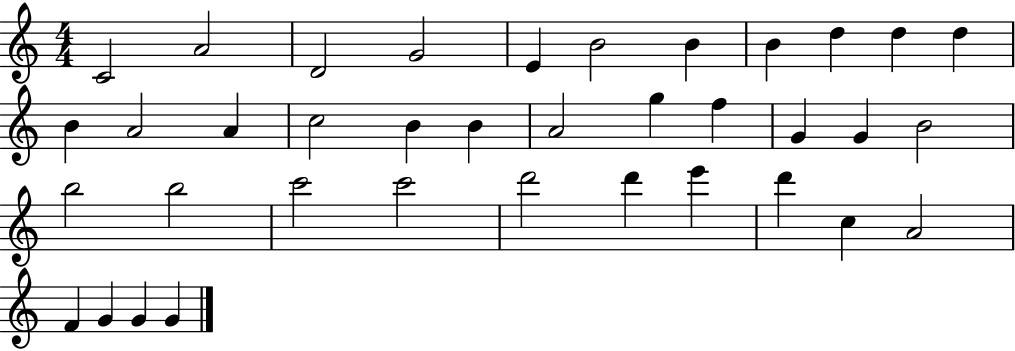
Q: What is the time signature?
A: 4/4